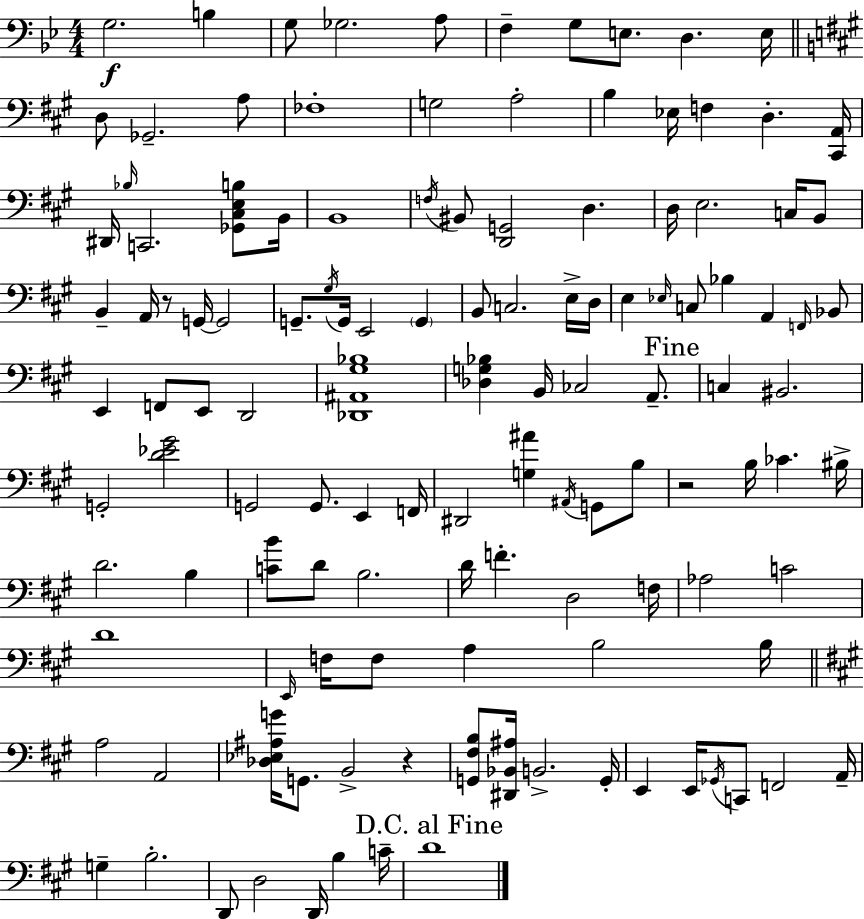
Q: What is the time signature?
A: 4/4